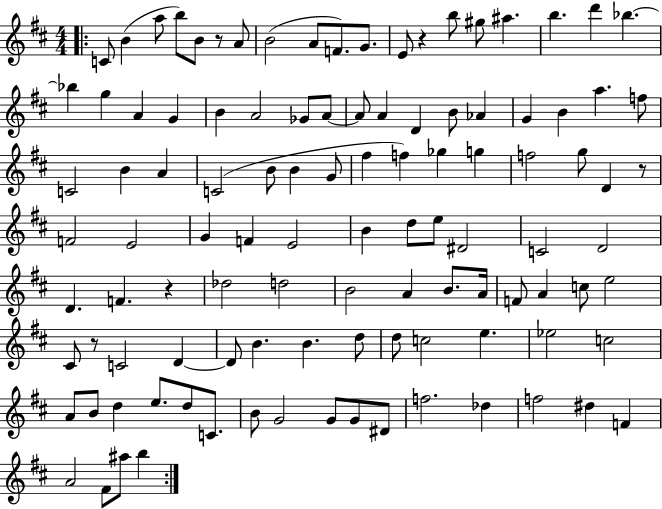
{
  \clef treble
  \numericTimeSignature
  \time 4/4
  \key d \major
  \repeat volta 2 { \bar ".|:" c'8 b'4( a''8 b''8) b'8 r8 a'8 | b'2( a'8 f'8.) g'8. | e'8 r4 b''8 gis''8 ais''4. | b''4. d'''4 bes''4.~ | \break bes''4 g''4 a'4 g'4 | b'4 a'2 ges'8 a'8~ | a'8 a'4 d'4 b'8 aes'4 | g'4 b'4 a''4. f''8 | \break c'2 b'4 a'4 | c'2( b'8 b'4 g'8 | fis''4 f''4) ges''4 g''4 | f''2 g''8 d'4 r8 | \break f'2 e'2 | g'4 f'4 e'2 | b'4 d''8 e''8 dis'2 | c'2 d'2 | \break d'4. f'4. r4 | des''2 d''2 | b'2 a'4 b'8. a'16 | f'8 a'4 c''8 e''2 | \break cis'8 r8 c'2 d'4~ | d'8 b'4. b'4. d''8 | d''8 c''2 e''4. | ees''2 c''2 | \break a'8 b'8 d''4 e''8. d''8 c'8. | b'8 g'2 g'8 g'8 dis'8 | f''2. des''4 | f''2 dis''4 f'4 | \break a'2 fis'8 ais''8 b''4 | }
}